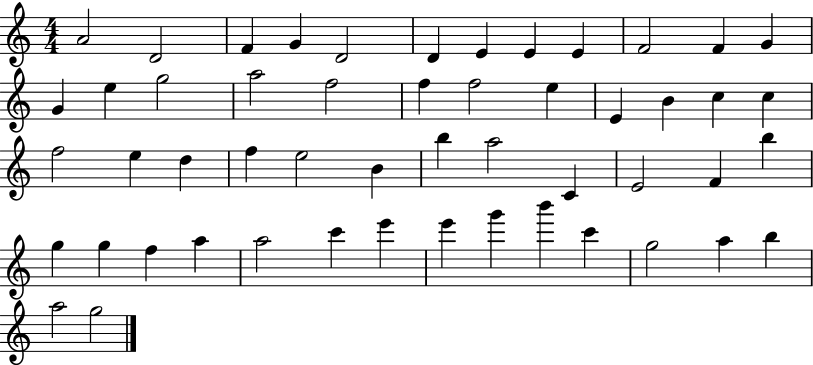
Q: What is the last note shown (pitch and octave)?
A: G5